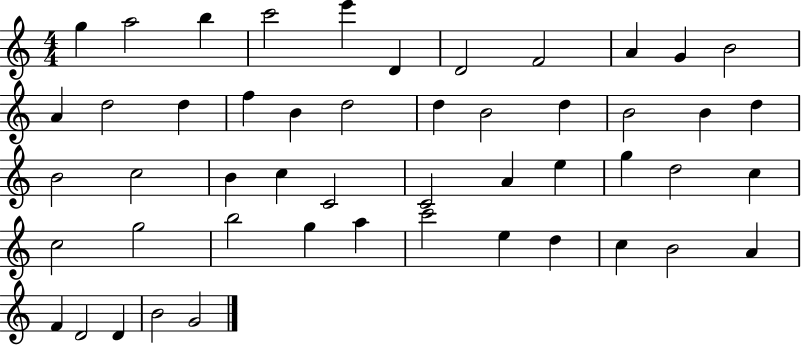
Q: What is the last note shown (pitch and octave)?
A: G4